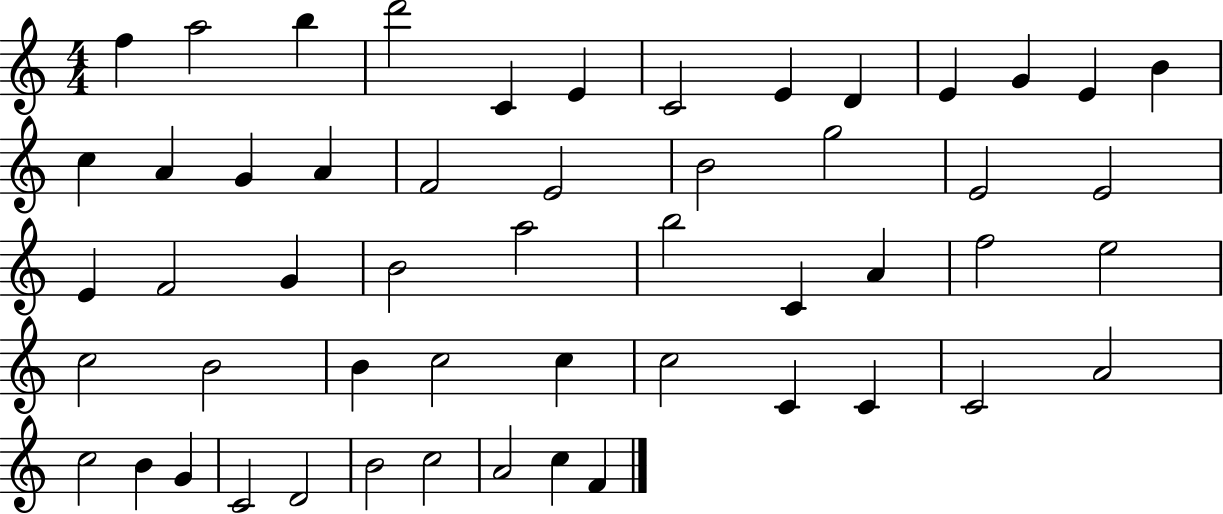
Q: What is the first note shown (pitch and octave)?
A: F5